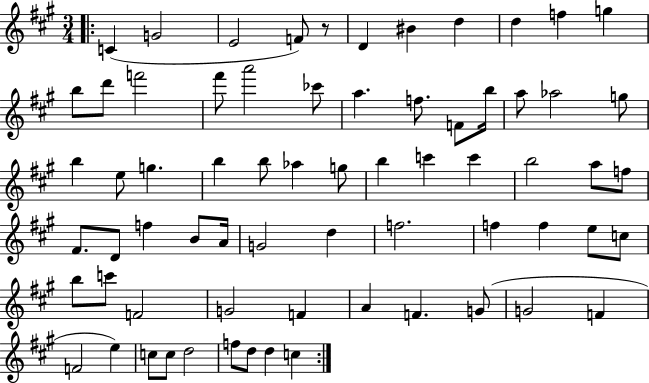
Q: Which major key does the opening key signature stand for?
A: A major